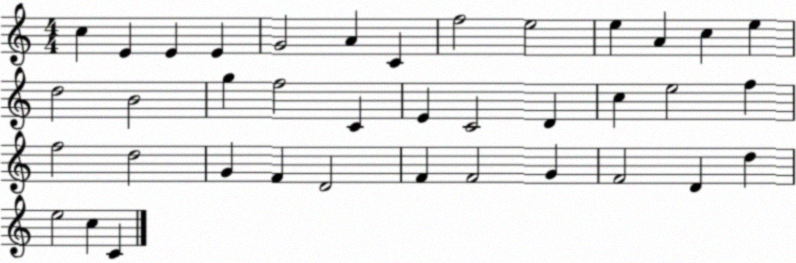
X:1
T:
M:4/4
L:1/8
K:C
c2 E2 E2 E2 | G4 A2 C2 | f4 e4 | e2 A2 c2 e2 |
d4 B4 | g2 f4 C2 | E2 C4 D2 | c2 e4 f2 |
f4 d4 | G2 F2 D4 | F2 F4 G2 | F4 D2 d2 |
e4 c2 C2 |]